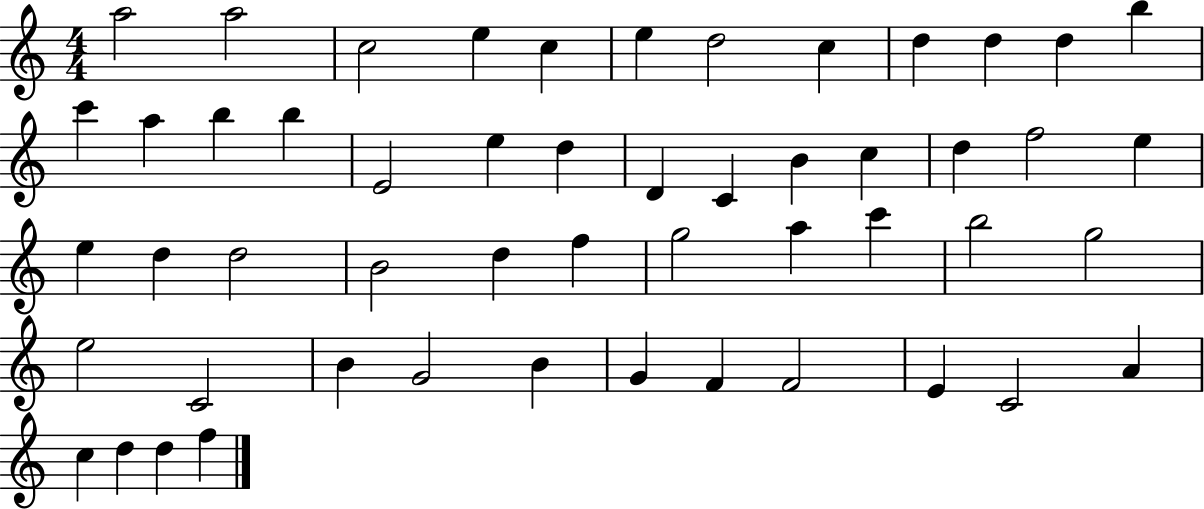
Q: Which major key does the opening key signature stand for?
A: C major